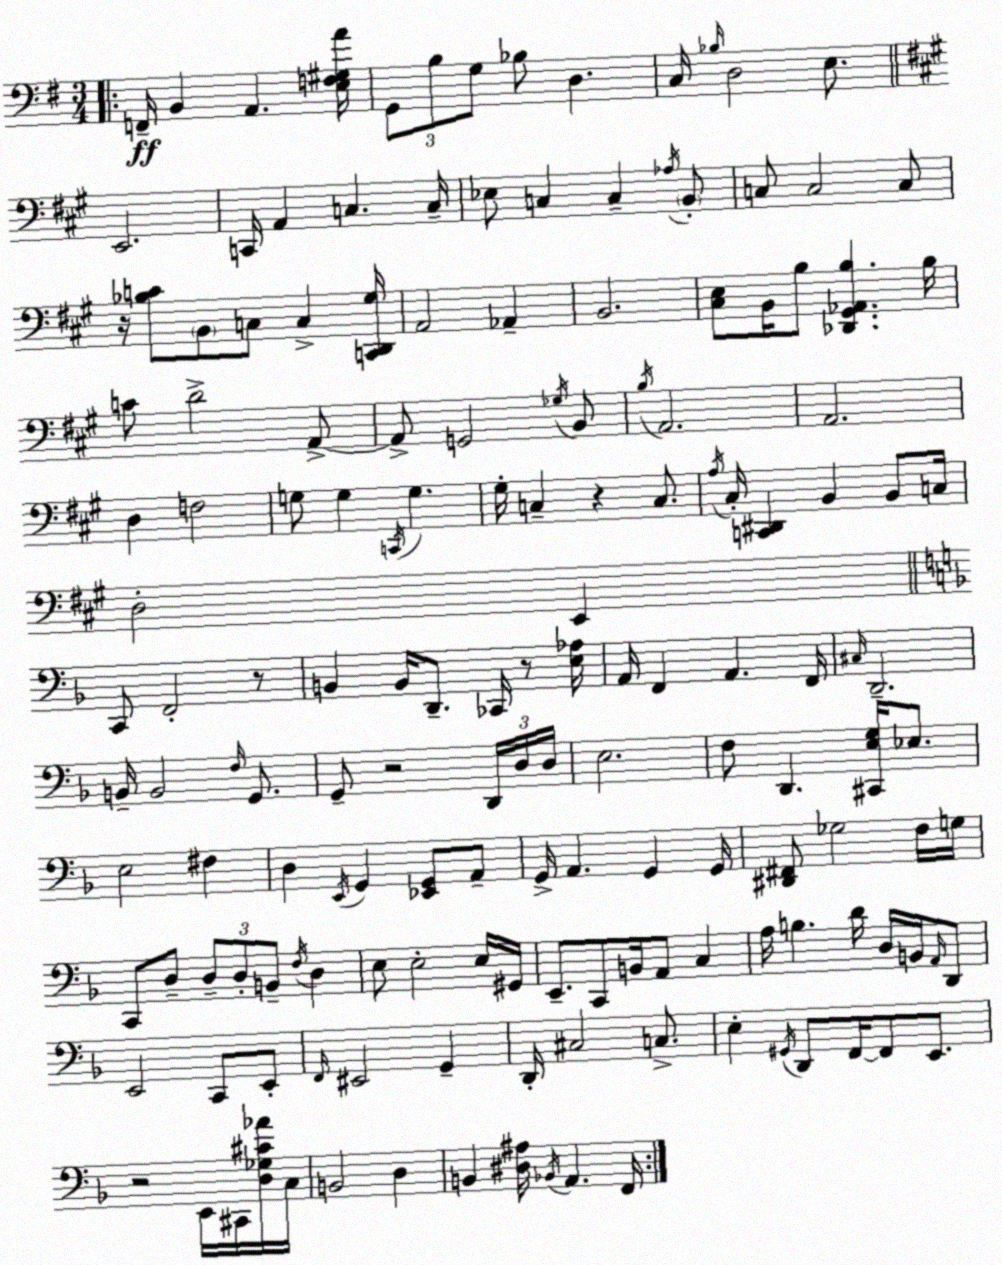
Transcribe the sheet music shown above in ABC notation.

X:1
T:
M:3/4
L:1/8
K:Em clef=bass
|: !ff!!tenuto!=F,,/2 B,,2 A,,3 [E,=F,^G,A]/2 | (3G,, B, G, _B, D,3 | C,/2 {_B,/2} D,4 E,3/2 ||
K:A clef=bass
E,,6 | =C,,/2 A,,2 =C,3 !tenuto!=C,/2 | _E, =C,2 !tenuto!=C,2 {/_A,/2} .B,, | =C, =C,4 =C, |
z/2 [_B,=C] =B,, =C, !accent!=C,2 [=C,,D,,G,]/2 | A,,4 !tenuto!_A,,2 | B,,6 | [C,E,] B,,/2 B, [_D,,G,,_A,,B,]3 B,/2 |
=C !accent!D4 !accent!A,,- | !accent!A,, =G,,4 {/_G,/2} B,, | {/B,/2} A,,6 | A,,6 |
D,2 =F,4 | =G, =G,2 {/=C,,/2} =G,3 | .G,/2 !tenuto!=C,2 z2 =C,3/2 | {/A,/2} .C,/2 [=C,,^D,,]2 B,,2 B,, =C,/2 |
.D,4 E,,2 ||
K:Dm clef=bass
C,, .F,,4 z | =B,,2 =B,,/2 !tenuto!D,,3/2 _C,,/2 z [E,_A,]/2 | A,,/2 F,,2 A,,3 F,,/2 | {^C,/2} !tenuto!D,,6 |
!tenuto!=B,,/2 =B,,4 {F,/2} G,,3/2 | !tenuto!G,, z4 (3D,,/2 D,/2 D,/2 | E,6 | F, D,,3 [^C,,E,G,]/2 _E,3/2 |
E,4 ^F,2 | D,2 {/E,,/2} G,,2 [_E,,G,,] !tenuto!A,, | !accent!G,,/2 A,,3 G,,2 G,,/2 | [^D,,^F,,] _G,4 =F,/2 =G,/2 |
C,, !tenuto!D, (3!tenuto!D, .D, !tenuto!=B,, {/F,/2} D,2 | E, .E,4 E,/2 ^G,,/2 | !tenuto!E,,3/2 C,, =B,,/2 A,, C,2 | A,/2 =B,3 D/2 D,/2 =B,,/2 {A,,/2} D,, |
E,,4 C,, .E,, | {F,,/2} ^E,,4 !tenuto!G,,2 | .D,,/2 ^C,4 !accent!=C,3/2 | .E,2 {/^G,,/2} D,, F,,/2- F,, E,,3/2 |
z4 E,,/2 ^C,,/2 [D,_G,^C_A]/2 =C,/2 | =B,,4 D,2 | =B,,2 [^D,^A,]/2 {/_B,,/2} =A,,3 F,,/2 :|